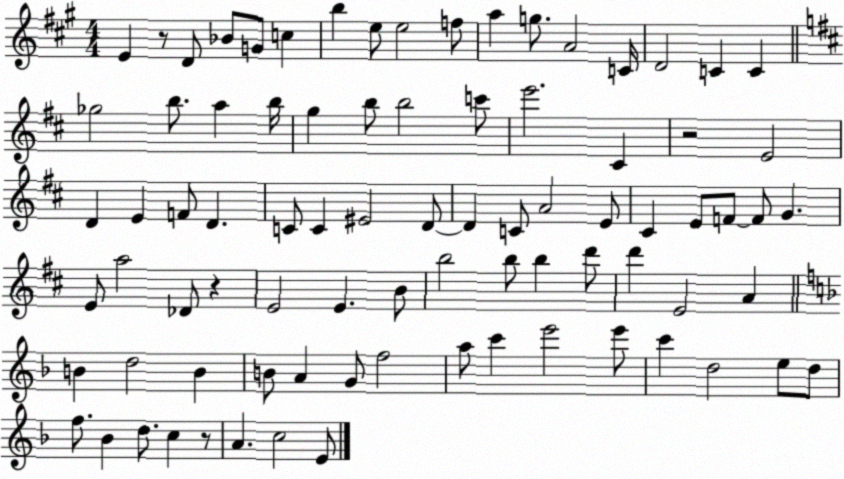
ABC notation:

X:1
T:
M:4/4
L:1/8
K:A
E2 z D _B =G =c2 | b2 e e4 =f | a2 =g3/2 A4 =C/2 | D4 =C2 =C2 ||
K:Bm
_g4 b3/2 a2 b/2 | g2 b b4 =c' | e'6 C2 | z4 E4 |
D2 E2 =F D3 | =C =C2 ^E4 D- | D2 =C A4 E | C2 E =F- =F G3 |
E a4 _D z2 | E4 E3 B | b4 b b2 d' | d'2 E4 A2 ||
K:F
=B2 d4 =B2 | =B A2 G f4 | a c'2 e'4 e' | c'2 d4 e d |
f3/2 B2 d3/2 c2 z | A3 c4 E |]